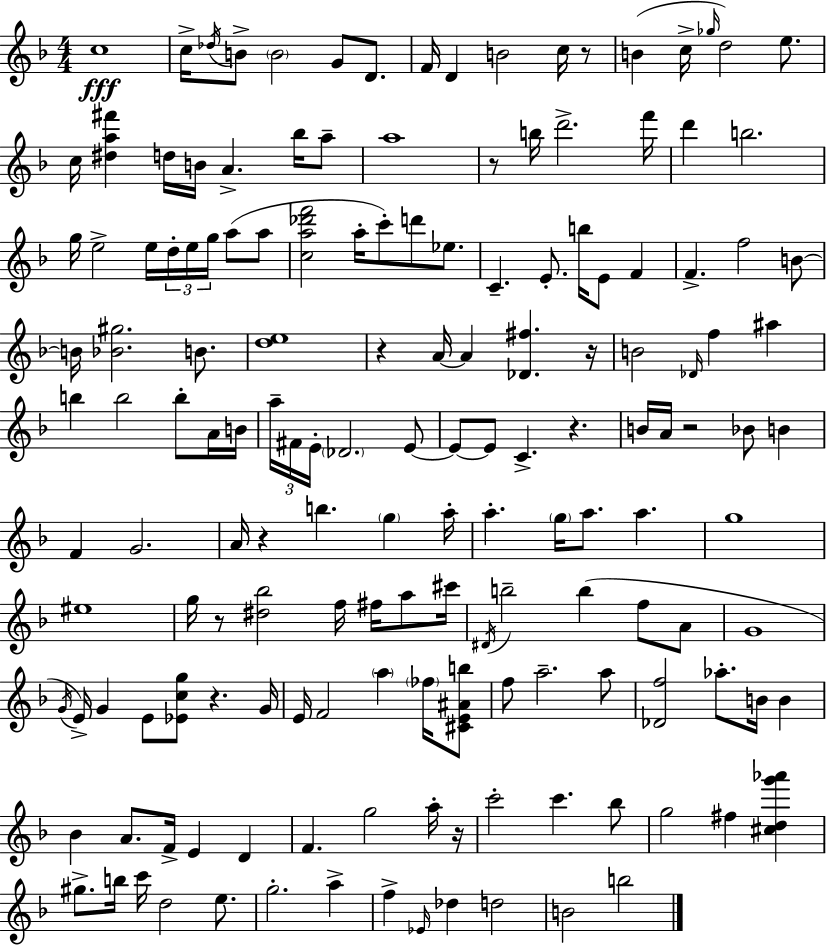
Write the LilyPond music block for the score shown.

{
  \clef treble
  \numericTimeSignature
  \time 4/4
  \key f \major
  c''1\fff | c''16-> \acciaccatura { des''16 } b'8-> \parenthesize b'2 g'8 d'8. | f'16 d'4 b'2 c''16 r8 | b'4( c''16-> \grace { ges''16 } d''2) e''8. | \break c''16 <dis'' a'' fis'''>4 d''16 b'16 a'4.-> bes''16 a''8-- | a''1 | r8 b''16 d'''2.-> f'''16 | d'''4 b''2. | \break g''16 e''2-> e''16 \tuplet 3/2 { d''16-. e''16 g''16 } a''8( a''8 | <c'' a'' des''' f'''>2 a''16-. c'''8-.) d'''8 ees''8. | c'4.-- e'8.-. b''16 e'8 f'4 | f'4.-> f''2 b'8~ | \break b'16 <bes' gis''>2. b'8. | <d'' e''>1 | r4 a'16~ a'4 <des' fis''>4. r16 | b'2 \grace { des'16 } f''4 ais''4 | \break b''4 b''2 b''8-. a'16 b'16 | \tuplet 3/2 { a''16-- fis'16 e'16-. } \parenthesize des'2. e'8~ | e'8~ e'8 c'4.-> r4. | b'16 a'16 r2 bes'8 b'4 | \break f'4 g'2. | a'16 r4 b''4. \parenthesize g''4 a''16-. | a''4.-. \parenthesize g''16 a''8. a''4. | g''1 | \break eis''1 | g''16 r8 <dis'' bes''>2 f''16 fis''16 a''8 cis'''16 | \acciaccatura { dis'16 } b''2-- b''4( f''8 a'8 | g'1 | \break \acciaccatura { g'16 } e'16->) g'4 e'8 <ees' c'' g''>8 r4. g'16 | e'16 f'2 \parenthesize a''4 \parenthesize fes''16 <cis' e' ais' b''>8 | f''8 a''2.-- a''8 | <des' f''>2 aes''8.-. b'16 b'4 | \break bes'4 a'8. f'16-> e'4 d'4 | f'4. g''2 a''16-. r16 | c'''2-. c'''4. bes''8 | g''2 fis''4 <cis'' d'' g''' aes'''>4 | \break gis''8.-> b''16 c'''16 d''2 e''8. | g''2.-. a''4-> | f''4-> \grace { ees'16 } des''4 d''2 | b'2 b''2 | \break \bar "|."
}